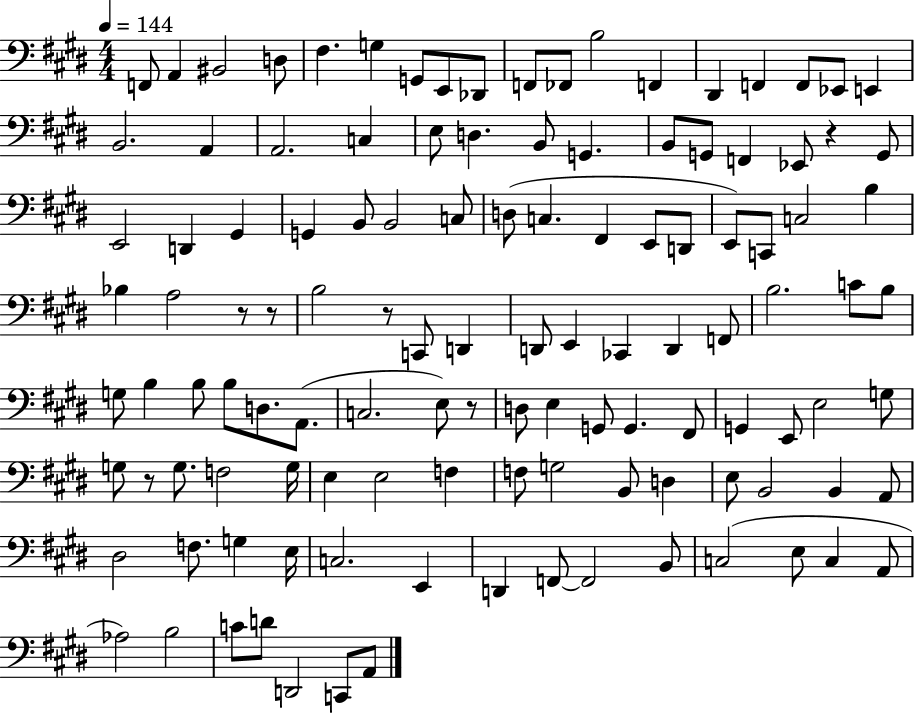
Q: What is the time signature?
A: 4/4